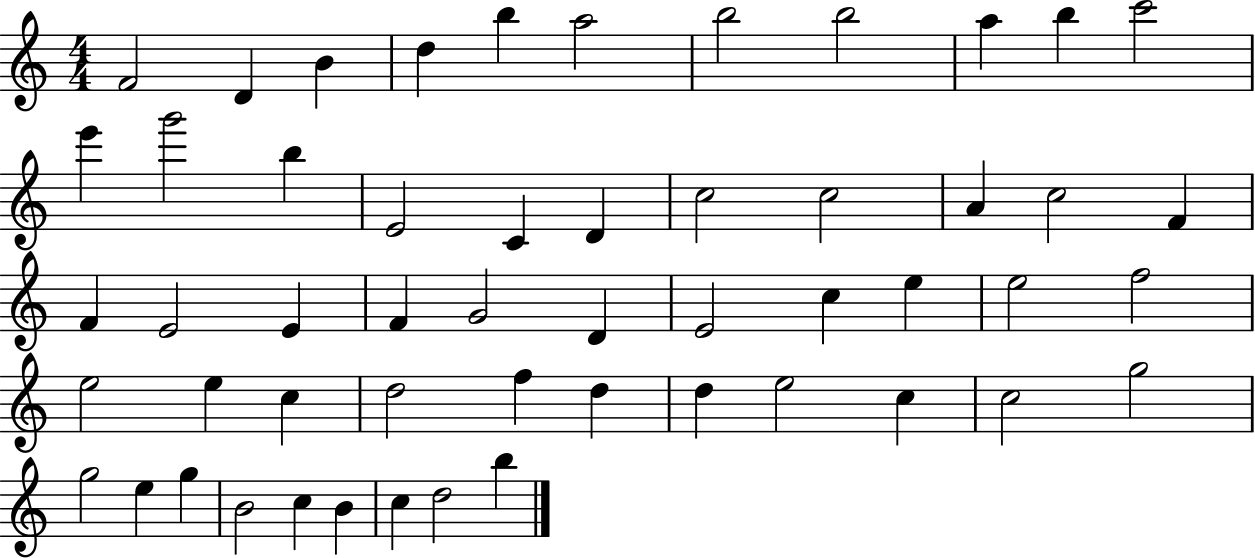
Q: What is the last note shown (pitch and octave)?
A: B5